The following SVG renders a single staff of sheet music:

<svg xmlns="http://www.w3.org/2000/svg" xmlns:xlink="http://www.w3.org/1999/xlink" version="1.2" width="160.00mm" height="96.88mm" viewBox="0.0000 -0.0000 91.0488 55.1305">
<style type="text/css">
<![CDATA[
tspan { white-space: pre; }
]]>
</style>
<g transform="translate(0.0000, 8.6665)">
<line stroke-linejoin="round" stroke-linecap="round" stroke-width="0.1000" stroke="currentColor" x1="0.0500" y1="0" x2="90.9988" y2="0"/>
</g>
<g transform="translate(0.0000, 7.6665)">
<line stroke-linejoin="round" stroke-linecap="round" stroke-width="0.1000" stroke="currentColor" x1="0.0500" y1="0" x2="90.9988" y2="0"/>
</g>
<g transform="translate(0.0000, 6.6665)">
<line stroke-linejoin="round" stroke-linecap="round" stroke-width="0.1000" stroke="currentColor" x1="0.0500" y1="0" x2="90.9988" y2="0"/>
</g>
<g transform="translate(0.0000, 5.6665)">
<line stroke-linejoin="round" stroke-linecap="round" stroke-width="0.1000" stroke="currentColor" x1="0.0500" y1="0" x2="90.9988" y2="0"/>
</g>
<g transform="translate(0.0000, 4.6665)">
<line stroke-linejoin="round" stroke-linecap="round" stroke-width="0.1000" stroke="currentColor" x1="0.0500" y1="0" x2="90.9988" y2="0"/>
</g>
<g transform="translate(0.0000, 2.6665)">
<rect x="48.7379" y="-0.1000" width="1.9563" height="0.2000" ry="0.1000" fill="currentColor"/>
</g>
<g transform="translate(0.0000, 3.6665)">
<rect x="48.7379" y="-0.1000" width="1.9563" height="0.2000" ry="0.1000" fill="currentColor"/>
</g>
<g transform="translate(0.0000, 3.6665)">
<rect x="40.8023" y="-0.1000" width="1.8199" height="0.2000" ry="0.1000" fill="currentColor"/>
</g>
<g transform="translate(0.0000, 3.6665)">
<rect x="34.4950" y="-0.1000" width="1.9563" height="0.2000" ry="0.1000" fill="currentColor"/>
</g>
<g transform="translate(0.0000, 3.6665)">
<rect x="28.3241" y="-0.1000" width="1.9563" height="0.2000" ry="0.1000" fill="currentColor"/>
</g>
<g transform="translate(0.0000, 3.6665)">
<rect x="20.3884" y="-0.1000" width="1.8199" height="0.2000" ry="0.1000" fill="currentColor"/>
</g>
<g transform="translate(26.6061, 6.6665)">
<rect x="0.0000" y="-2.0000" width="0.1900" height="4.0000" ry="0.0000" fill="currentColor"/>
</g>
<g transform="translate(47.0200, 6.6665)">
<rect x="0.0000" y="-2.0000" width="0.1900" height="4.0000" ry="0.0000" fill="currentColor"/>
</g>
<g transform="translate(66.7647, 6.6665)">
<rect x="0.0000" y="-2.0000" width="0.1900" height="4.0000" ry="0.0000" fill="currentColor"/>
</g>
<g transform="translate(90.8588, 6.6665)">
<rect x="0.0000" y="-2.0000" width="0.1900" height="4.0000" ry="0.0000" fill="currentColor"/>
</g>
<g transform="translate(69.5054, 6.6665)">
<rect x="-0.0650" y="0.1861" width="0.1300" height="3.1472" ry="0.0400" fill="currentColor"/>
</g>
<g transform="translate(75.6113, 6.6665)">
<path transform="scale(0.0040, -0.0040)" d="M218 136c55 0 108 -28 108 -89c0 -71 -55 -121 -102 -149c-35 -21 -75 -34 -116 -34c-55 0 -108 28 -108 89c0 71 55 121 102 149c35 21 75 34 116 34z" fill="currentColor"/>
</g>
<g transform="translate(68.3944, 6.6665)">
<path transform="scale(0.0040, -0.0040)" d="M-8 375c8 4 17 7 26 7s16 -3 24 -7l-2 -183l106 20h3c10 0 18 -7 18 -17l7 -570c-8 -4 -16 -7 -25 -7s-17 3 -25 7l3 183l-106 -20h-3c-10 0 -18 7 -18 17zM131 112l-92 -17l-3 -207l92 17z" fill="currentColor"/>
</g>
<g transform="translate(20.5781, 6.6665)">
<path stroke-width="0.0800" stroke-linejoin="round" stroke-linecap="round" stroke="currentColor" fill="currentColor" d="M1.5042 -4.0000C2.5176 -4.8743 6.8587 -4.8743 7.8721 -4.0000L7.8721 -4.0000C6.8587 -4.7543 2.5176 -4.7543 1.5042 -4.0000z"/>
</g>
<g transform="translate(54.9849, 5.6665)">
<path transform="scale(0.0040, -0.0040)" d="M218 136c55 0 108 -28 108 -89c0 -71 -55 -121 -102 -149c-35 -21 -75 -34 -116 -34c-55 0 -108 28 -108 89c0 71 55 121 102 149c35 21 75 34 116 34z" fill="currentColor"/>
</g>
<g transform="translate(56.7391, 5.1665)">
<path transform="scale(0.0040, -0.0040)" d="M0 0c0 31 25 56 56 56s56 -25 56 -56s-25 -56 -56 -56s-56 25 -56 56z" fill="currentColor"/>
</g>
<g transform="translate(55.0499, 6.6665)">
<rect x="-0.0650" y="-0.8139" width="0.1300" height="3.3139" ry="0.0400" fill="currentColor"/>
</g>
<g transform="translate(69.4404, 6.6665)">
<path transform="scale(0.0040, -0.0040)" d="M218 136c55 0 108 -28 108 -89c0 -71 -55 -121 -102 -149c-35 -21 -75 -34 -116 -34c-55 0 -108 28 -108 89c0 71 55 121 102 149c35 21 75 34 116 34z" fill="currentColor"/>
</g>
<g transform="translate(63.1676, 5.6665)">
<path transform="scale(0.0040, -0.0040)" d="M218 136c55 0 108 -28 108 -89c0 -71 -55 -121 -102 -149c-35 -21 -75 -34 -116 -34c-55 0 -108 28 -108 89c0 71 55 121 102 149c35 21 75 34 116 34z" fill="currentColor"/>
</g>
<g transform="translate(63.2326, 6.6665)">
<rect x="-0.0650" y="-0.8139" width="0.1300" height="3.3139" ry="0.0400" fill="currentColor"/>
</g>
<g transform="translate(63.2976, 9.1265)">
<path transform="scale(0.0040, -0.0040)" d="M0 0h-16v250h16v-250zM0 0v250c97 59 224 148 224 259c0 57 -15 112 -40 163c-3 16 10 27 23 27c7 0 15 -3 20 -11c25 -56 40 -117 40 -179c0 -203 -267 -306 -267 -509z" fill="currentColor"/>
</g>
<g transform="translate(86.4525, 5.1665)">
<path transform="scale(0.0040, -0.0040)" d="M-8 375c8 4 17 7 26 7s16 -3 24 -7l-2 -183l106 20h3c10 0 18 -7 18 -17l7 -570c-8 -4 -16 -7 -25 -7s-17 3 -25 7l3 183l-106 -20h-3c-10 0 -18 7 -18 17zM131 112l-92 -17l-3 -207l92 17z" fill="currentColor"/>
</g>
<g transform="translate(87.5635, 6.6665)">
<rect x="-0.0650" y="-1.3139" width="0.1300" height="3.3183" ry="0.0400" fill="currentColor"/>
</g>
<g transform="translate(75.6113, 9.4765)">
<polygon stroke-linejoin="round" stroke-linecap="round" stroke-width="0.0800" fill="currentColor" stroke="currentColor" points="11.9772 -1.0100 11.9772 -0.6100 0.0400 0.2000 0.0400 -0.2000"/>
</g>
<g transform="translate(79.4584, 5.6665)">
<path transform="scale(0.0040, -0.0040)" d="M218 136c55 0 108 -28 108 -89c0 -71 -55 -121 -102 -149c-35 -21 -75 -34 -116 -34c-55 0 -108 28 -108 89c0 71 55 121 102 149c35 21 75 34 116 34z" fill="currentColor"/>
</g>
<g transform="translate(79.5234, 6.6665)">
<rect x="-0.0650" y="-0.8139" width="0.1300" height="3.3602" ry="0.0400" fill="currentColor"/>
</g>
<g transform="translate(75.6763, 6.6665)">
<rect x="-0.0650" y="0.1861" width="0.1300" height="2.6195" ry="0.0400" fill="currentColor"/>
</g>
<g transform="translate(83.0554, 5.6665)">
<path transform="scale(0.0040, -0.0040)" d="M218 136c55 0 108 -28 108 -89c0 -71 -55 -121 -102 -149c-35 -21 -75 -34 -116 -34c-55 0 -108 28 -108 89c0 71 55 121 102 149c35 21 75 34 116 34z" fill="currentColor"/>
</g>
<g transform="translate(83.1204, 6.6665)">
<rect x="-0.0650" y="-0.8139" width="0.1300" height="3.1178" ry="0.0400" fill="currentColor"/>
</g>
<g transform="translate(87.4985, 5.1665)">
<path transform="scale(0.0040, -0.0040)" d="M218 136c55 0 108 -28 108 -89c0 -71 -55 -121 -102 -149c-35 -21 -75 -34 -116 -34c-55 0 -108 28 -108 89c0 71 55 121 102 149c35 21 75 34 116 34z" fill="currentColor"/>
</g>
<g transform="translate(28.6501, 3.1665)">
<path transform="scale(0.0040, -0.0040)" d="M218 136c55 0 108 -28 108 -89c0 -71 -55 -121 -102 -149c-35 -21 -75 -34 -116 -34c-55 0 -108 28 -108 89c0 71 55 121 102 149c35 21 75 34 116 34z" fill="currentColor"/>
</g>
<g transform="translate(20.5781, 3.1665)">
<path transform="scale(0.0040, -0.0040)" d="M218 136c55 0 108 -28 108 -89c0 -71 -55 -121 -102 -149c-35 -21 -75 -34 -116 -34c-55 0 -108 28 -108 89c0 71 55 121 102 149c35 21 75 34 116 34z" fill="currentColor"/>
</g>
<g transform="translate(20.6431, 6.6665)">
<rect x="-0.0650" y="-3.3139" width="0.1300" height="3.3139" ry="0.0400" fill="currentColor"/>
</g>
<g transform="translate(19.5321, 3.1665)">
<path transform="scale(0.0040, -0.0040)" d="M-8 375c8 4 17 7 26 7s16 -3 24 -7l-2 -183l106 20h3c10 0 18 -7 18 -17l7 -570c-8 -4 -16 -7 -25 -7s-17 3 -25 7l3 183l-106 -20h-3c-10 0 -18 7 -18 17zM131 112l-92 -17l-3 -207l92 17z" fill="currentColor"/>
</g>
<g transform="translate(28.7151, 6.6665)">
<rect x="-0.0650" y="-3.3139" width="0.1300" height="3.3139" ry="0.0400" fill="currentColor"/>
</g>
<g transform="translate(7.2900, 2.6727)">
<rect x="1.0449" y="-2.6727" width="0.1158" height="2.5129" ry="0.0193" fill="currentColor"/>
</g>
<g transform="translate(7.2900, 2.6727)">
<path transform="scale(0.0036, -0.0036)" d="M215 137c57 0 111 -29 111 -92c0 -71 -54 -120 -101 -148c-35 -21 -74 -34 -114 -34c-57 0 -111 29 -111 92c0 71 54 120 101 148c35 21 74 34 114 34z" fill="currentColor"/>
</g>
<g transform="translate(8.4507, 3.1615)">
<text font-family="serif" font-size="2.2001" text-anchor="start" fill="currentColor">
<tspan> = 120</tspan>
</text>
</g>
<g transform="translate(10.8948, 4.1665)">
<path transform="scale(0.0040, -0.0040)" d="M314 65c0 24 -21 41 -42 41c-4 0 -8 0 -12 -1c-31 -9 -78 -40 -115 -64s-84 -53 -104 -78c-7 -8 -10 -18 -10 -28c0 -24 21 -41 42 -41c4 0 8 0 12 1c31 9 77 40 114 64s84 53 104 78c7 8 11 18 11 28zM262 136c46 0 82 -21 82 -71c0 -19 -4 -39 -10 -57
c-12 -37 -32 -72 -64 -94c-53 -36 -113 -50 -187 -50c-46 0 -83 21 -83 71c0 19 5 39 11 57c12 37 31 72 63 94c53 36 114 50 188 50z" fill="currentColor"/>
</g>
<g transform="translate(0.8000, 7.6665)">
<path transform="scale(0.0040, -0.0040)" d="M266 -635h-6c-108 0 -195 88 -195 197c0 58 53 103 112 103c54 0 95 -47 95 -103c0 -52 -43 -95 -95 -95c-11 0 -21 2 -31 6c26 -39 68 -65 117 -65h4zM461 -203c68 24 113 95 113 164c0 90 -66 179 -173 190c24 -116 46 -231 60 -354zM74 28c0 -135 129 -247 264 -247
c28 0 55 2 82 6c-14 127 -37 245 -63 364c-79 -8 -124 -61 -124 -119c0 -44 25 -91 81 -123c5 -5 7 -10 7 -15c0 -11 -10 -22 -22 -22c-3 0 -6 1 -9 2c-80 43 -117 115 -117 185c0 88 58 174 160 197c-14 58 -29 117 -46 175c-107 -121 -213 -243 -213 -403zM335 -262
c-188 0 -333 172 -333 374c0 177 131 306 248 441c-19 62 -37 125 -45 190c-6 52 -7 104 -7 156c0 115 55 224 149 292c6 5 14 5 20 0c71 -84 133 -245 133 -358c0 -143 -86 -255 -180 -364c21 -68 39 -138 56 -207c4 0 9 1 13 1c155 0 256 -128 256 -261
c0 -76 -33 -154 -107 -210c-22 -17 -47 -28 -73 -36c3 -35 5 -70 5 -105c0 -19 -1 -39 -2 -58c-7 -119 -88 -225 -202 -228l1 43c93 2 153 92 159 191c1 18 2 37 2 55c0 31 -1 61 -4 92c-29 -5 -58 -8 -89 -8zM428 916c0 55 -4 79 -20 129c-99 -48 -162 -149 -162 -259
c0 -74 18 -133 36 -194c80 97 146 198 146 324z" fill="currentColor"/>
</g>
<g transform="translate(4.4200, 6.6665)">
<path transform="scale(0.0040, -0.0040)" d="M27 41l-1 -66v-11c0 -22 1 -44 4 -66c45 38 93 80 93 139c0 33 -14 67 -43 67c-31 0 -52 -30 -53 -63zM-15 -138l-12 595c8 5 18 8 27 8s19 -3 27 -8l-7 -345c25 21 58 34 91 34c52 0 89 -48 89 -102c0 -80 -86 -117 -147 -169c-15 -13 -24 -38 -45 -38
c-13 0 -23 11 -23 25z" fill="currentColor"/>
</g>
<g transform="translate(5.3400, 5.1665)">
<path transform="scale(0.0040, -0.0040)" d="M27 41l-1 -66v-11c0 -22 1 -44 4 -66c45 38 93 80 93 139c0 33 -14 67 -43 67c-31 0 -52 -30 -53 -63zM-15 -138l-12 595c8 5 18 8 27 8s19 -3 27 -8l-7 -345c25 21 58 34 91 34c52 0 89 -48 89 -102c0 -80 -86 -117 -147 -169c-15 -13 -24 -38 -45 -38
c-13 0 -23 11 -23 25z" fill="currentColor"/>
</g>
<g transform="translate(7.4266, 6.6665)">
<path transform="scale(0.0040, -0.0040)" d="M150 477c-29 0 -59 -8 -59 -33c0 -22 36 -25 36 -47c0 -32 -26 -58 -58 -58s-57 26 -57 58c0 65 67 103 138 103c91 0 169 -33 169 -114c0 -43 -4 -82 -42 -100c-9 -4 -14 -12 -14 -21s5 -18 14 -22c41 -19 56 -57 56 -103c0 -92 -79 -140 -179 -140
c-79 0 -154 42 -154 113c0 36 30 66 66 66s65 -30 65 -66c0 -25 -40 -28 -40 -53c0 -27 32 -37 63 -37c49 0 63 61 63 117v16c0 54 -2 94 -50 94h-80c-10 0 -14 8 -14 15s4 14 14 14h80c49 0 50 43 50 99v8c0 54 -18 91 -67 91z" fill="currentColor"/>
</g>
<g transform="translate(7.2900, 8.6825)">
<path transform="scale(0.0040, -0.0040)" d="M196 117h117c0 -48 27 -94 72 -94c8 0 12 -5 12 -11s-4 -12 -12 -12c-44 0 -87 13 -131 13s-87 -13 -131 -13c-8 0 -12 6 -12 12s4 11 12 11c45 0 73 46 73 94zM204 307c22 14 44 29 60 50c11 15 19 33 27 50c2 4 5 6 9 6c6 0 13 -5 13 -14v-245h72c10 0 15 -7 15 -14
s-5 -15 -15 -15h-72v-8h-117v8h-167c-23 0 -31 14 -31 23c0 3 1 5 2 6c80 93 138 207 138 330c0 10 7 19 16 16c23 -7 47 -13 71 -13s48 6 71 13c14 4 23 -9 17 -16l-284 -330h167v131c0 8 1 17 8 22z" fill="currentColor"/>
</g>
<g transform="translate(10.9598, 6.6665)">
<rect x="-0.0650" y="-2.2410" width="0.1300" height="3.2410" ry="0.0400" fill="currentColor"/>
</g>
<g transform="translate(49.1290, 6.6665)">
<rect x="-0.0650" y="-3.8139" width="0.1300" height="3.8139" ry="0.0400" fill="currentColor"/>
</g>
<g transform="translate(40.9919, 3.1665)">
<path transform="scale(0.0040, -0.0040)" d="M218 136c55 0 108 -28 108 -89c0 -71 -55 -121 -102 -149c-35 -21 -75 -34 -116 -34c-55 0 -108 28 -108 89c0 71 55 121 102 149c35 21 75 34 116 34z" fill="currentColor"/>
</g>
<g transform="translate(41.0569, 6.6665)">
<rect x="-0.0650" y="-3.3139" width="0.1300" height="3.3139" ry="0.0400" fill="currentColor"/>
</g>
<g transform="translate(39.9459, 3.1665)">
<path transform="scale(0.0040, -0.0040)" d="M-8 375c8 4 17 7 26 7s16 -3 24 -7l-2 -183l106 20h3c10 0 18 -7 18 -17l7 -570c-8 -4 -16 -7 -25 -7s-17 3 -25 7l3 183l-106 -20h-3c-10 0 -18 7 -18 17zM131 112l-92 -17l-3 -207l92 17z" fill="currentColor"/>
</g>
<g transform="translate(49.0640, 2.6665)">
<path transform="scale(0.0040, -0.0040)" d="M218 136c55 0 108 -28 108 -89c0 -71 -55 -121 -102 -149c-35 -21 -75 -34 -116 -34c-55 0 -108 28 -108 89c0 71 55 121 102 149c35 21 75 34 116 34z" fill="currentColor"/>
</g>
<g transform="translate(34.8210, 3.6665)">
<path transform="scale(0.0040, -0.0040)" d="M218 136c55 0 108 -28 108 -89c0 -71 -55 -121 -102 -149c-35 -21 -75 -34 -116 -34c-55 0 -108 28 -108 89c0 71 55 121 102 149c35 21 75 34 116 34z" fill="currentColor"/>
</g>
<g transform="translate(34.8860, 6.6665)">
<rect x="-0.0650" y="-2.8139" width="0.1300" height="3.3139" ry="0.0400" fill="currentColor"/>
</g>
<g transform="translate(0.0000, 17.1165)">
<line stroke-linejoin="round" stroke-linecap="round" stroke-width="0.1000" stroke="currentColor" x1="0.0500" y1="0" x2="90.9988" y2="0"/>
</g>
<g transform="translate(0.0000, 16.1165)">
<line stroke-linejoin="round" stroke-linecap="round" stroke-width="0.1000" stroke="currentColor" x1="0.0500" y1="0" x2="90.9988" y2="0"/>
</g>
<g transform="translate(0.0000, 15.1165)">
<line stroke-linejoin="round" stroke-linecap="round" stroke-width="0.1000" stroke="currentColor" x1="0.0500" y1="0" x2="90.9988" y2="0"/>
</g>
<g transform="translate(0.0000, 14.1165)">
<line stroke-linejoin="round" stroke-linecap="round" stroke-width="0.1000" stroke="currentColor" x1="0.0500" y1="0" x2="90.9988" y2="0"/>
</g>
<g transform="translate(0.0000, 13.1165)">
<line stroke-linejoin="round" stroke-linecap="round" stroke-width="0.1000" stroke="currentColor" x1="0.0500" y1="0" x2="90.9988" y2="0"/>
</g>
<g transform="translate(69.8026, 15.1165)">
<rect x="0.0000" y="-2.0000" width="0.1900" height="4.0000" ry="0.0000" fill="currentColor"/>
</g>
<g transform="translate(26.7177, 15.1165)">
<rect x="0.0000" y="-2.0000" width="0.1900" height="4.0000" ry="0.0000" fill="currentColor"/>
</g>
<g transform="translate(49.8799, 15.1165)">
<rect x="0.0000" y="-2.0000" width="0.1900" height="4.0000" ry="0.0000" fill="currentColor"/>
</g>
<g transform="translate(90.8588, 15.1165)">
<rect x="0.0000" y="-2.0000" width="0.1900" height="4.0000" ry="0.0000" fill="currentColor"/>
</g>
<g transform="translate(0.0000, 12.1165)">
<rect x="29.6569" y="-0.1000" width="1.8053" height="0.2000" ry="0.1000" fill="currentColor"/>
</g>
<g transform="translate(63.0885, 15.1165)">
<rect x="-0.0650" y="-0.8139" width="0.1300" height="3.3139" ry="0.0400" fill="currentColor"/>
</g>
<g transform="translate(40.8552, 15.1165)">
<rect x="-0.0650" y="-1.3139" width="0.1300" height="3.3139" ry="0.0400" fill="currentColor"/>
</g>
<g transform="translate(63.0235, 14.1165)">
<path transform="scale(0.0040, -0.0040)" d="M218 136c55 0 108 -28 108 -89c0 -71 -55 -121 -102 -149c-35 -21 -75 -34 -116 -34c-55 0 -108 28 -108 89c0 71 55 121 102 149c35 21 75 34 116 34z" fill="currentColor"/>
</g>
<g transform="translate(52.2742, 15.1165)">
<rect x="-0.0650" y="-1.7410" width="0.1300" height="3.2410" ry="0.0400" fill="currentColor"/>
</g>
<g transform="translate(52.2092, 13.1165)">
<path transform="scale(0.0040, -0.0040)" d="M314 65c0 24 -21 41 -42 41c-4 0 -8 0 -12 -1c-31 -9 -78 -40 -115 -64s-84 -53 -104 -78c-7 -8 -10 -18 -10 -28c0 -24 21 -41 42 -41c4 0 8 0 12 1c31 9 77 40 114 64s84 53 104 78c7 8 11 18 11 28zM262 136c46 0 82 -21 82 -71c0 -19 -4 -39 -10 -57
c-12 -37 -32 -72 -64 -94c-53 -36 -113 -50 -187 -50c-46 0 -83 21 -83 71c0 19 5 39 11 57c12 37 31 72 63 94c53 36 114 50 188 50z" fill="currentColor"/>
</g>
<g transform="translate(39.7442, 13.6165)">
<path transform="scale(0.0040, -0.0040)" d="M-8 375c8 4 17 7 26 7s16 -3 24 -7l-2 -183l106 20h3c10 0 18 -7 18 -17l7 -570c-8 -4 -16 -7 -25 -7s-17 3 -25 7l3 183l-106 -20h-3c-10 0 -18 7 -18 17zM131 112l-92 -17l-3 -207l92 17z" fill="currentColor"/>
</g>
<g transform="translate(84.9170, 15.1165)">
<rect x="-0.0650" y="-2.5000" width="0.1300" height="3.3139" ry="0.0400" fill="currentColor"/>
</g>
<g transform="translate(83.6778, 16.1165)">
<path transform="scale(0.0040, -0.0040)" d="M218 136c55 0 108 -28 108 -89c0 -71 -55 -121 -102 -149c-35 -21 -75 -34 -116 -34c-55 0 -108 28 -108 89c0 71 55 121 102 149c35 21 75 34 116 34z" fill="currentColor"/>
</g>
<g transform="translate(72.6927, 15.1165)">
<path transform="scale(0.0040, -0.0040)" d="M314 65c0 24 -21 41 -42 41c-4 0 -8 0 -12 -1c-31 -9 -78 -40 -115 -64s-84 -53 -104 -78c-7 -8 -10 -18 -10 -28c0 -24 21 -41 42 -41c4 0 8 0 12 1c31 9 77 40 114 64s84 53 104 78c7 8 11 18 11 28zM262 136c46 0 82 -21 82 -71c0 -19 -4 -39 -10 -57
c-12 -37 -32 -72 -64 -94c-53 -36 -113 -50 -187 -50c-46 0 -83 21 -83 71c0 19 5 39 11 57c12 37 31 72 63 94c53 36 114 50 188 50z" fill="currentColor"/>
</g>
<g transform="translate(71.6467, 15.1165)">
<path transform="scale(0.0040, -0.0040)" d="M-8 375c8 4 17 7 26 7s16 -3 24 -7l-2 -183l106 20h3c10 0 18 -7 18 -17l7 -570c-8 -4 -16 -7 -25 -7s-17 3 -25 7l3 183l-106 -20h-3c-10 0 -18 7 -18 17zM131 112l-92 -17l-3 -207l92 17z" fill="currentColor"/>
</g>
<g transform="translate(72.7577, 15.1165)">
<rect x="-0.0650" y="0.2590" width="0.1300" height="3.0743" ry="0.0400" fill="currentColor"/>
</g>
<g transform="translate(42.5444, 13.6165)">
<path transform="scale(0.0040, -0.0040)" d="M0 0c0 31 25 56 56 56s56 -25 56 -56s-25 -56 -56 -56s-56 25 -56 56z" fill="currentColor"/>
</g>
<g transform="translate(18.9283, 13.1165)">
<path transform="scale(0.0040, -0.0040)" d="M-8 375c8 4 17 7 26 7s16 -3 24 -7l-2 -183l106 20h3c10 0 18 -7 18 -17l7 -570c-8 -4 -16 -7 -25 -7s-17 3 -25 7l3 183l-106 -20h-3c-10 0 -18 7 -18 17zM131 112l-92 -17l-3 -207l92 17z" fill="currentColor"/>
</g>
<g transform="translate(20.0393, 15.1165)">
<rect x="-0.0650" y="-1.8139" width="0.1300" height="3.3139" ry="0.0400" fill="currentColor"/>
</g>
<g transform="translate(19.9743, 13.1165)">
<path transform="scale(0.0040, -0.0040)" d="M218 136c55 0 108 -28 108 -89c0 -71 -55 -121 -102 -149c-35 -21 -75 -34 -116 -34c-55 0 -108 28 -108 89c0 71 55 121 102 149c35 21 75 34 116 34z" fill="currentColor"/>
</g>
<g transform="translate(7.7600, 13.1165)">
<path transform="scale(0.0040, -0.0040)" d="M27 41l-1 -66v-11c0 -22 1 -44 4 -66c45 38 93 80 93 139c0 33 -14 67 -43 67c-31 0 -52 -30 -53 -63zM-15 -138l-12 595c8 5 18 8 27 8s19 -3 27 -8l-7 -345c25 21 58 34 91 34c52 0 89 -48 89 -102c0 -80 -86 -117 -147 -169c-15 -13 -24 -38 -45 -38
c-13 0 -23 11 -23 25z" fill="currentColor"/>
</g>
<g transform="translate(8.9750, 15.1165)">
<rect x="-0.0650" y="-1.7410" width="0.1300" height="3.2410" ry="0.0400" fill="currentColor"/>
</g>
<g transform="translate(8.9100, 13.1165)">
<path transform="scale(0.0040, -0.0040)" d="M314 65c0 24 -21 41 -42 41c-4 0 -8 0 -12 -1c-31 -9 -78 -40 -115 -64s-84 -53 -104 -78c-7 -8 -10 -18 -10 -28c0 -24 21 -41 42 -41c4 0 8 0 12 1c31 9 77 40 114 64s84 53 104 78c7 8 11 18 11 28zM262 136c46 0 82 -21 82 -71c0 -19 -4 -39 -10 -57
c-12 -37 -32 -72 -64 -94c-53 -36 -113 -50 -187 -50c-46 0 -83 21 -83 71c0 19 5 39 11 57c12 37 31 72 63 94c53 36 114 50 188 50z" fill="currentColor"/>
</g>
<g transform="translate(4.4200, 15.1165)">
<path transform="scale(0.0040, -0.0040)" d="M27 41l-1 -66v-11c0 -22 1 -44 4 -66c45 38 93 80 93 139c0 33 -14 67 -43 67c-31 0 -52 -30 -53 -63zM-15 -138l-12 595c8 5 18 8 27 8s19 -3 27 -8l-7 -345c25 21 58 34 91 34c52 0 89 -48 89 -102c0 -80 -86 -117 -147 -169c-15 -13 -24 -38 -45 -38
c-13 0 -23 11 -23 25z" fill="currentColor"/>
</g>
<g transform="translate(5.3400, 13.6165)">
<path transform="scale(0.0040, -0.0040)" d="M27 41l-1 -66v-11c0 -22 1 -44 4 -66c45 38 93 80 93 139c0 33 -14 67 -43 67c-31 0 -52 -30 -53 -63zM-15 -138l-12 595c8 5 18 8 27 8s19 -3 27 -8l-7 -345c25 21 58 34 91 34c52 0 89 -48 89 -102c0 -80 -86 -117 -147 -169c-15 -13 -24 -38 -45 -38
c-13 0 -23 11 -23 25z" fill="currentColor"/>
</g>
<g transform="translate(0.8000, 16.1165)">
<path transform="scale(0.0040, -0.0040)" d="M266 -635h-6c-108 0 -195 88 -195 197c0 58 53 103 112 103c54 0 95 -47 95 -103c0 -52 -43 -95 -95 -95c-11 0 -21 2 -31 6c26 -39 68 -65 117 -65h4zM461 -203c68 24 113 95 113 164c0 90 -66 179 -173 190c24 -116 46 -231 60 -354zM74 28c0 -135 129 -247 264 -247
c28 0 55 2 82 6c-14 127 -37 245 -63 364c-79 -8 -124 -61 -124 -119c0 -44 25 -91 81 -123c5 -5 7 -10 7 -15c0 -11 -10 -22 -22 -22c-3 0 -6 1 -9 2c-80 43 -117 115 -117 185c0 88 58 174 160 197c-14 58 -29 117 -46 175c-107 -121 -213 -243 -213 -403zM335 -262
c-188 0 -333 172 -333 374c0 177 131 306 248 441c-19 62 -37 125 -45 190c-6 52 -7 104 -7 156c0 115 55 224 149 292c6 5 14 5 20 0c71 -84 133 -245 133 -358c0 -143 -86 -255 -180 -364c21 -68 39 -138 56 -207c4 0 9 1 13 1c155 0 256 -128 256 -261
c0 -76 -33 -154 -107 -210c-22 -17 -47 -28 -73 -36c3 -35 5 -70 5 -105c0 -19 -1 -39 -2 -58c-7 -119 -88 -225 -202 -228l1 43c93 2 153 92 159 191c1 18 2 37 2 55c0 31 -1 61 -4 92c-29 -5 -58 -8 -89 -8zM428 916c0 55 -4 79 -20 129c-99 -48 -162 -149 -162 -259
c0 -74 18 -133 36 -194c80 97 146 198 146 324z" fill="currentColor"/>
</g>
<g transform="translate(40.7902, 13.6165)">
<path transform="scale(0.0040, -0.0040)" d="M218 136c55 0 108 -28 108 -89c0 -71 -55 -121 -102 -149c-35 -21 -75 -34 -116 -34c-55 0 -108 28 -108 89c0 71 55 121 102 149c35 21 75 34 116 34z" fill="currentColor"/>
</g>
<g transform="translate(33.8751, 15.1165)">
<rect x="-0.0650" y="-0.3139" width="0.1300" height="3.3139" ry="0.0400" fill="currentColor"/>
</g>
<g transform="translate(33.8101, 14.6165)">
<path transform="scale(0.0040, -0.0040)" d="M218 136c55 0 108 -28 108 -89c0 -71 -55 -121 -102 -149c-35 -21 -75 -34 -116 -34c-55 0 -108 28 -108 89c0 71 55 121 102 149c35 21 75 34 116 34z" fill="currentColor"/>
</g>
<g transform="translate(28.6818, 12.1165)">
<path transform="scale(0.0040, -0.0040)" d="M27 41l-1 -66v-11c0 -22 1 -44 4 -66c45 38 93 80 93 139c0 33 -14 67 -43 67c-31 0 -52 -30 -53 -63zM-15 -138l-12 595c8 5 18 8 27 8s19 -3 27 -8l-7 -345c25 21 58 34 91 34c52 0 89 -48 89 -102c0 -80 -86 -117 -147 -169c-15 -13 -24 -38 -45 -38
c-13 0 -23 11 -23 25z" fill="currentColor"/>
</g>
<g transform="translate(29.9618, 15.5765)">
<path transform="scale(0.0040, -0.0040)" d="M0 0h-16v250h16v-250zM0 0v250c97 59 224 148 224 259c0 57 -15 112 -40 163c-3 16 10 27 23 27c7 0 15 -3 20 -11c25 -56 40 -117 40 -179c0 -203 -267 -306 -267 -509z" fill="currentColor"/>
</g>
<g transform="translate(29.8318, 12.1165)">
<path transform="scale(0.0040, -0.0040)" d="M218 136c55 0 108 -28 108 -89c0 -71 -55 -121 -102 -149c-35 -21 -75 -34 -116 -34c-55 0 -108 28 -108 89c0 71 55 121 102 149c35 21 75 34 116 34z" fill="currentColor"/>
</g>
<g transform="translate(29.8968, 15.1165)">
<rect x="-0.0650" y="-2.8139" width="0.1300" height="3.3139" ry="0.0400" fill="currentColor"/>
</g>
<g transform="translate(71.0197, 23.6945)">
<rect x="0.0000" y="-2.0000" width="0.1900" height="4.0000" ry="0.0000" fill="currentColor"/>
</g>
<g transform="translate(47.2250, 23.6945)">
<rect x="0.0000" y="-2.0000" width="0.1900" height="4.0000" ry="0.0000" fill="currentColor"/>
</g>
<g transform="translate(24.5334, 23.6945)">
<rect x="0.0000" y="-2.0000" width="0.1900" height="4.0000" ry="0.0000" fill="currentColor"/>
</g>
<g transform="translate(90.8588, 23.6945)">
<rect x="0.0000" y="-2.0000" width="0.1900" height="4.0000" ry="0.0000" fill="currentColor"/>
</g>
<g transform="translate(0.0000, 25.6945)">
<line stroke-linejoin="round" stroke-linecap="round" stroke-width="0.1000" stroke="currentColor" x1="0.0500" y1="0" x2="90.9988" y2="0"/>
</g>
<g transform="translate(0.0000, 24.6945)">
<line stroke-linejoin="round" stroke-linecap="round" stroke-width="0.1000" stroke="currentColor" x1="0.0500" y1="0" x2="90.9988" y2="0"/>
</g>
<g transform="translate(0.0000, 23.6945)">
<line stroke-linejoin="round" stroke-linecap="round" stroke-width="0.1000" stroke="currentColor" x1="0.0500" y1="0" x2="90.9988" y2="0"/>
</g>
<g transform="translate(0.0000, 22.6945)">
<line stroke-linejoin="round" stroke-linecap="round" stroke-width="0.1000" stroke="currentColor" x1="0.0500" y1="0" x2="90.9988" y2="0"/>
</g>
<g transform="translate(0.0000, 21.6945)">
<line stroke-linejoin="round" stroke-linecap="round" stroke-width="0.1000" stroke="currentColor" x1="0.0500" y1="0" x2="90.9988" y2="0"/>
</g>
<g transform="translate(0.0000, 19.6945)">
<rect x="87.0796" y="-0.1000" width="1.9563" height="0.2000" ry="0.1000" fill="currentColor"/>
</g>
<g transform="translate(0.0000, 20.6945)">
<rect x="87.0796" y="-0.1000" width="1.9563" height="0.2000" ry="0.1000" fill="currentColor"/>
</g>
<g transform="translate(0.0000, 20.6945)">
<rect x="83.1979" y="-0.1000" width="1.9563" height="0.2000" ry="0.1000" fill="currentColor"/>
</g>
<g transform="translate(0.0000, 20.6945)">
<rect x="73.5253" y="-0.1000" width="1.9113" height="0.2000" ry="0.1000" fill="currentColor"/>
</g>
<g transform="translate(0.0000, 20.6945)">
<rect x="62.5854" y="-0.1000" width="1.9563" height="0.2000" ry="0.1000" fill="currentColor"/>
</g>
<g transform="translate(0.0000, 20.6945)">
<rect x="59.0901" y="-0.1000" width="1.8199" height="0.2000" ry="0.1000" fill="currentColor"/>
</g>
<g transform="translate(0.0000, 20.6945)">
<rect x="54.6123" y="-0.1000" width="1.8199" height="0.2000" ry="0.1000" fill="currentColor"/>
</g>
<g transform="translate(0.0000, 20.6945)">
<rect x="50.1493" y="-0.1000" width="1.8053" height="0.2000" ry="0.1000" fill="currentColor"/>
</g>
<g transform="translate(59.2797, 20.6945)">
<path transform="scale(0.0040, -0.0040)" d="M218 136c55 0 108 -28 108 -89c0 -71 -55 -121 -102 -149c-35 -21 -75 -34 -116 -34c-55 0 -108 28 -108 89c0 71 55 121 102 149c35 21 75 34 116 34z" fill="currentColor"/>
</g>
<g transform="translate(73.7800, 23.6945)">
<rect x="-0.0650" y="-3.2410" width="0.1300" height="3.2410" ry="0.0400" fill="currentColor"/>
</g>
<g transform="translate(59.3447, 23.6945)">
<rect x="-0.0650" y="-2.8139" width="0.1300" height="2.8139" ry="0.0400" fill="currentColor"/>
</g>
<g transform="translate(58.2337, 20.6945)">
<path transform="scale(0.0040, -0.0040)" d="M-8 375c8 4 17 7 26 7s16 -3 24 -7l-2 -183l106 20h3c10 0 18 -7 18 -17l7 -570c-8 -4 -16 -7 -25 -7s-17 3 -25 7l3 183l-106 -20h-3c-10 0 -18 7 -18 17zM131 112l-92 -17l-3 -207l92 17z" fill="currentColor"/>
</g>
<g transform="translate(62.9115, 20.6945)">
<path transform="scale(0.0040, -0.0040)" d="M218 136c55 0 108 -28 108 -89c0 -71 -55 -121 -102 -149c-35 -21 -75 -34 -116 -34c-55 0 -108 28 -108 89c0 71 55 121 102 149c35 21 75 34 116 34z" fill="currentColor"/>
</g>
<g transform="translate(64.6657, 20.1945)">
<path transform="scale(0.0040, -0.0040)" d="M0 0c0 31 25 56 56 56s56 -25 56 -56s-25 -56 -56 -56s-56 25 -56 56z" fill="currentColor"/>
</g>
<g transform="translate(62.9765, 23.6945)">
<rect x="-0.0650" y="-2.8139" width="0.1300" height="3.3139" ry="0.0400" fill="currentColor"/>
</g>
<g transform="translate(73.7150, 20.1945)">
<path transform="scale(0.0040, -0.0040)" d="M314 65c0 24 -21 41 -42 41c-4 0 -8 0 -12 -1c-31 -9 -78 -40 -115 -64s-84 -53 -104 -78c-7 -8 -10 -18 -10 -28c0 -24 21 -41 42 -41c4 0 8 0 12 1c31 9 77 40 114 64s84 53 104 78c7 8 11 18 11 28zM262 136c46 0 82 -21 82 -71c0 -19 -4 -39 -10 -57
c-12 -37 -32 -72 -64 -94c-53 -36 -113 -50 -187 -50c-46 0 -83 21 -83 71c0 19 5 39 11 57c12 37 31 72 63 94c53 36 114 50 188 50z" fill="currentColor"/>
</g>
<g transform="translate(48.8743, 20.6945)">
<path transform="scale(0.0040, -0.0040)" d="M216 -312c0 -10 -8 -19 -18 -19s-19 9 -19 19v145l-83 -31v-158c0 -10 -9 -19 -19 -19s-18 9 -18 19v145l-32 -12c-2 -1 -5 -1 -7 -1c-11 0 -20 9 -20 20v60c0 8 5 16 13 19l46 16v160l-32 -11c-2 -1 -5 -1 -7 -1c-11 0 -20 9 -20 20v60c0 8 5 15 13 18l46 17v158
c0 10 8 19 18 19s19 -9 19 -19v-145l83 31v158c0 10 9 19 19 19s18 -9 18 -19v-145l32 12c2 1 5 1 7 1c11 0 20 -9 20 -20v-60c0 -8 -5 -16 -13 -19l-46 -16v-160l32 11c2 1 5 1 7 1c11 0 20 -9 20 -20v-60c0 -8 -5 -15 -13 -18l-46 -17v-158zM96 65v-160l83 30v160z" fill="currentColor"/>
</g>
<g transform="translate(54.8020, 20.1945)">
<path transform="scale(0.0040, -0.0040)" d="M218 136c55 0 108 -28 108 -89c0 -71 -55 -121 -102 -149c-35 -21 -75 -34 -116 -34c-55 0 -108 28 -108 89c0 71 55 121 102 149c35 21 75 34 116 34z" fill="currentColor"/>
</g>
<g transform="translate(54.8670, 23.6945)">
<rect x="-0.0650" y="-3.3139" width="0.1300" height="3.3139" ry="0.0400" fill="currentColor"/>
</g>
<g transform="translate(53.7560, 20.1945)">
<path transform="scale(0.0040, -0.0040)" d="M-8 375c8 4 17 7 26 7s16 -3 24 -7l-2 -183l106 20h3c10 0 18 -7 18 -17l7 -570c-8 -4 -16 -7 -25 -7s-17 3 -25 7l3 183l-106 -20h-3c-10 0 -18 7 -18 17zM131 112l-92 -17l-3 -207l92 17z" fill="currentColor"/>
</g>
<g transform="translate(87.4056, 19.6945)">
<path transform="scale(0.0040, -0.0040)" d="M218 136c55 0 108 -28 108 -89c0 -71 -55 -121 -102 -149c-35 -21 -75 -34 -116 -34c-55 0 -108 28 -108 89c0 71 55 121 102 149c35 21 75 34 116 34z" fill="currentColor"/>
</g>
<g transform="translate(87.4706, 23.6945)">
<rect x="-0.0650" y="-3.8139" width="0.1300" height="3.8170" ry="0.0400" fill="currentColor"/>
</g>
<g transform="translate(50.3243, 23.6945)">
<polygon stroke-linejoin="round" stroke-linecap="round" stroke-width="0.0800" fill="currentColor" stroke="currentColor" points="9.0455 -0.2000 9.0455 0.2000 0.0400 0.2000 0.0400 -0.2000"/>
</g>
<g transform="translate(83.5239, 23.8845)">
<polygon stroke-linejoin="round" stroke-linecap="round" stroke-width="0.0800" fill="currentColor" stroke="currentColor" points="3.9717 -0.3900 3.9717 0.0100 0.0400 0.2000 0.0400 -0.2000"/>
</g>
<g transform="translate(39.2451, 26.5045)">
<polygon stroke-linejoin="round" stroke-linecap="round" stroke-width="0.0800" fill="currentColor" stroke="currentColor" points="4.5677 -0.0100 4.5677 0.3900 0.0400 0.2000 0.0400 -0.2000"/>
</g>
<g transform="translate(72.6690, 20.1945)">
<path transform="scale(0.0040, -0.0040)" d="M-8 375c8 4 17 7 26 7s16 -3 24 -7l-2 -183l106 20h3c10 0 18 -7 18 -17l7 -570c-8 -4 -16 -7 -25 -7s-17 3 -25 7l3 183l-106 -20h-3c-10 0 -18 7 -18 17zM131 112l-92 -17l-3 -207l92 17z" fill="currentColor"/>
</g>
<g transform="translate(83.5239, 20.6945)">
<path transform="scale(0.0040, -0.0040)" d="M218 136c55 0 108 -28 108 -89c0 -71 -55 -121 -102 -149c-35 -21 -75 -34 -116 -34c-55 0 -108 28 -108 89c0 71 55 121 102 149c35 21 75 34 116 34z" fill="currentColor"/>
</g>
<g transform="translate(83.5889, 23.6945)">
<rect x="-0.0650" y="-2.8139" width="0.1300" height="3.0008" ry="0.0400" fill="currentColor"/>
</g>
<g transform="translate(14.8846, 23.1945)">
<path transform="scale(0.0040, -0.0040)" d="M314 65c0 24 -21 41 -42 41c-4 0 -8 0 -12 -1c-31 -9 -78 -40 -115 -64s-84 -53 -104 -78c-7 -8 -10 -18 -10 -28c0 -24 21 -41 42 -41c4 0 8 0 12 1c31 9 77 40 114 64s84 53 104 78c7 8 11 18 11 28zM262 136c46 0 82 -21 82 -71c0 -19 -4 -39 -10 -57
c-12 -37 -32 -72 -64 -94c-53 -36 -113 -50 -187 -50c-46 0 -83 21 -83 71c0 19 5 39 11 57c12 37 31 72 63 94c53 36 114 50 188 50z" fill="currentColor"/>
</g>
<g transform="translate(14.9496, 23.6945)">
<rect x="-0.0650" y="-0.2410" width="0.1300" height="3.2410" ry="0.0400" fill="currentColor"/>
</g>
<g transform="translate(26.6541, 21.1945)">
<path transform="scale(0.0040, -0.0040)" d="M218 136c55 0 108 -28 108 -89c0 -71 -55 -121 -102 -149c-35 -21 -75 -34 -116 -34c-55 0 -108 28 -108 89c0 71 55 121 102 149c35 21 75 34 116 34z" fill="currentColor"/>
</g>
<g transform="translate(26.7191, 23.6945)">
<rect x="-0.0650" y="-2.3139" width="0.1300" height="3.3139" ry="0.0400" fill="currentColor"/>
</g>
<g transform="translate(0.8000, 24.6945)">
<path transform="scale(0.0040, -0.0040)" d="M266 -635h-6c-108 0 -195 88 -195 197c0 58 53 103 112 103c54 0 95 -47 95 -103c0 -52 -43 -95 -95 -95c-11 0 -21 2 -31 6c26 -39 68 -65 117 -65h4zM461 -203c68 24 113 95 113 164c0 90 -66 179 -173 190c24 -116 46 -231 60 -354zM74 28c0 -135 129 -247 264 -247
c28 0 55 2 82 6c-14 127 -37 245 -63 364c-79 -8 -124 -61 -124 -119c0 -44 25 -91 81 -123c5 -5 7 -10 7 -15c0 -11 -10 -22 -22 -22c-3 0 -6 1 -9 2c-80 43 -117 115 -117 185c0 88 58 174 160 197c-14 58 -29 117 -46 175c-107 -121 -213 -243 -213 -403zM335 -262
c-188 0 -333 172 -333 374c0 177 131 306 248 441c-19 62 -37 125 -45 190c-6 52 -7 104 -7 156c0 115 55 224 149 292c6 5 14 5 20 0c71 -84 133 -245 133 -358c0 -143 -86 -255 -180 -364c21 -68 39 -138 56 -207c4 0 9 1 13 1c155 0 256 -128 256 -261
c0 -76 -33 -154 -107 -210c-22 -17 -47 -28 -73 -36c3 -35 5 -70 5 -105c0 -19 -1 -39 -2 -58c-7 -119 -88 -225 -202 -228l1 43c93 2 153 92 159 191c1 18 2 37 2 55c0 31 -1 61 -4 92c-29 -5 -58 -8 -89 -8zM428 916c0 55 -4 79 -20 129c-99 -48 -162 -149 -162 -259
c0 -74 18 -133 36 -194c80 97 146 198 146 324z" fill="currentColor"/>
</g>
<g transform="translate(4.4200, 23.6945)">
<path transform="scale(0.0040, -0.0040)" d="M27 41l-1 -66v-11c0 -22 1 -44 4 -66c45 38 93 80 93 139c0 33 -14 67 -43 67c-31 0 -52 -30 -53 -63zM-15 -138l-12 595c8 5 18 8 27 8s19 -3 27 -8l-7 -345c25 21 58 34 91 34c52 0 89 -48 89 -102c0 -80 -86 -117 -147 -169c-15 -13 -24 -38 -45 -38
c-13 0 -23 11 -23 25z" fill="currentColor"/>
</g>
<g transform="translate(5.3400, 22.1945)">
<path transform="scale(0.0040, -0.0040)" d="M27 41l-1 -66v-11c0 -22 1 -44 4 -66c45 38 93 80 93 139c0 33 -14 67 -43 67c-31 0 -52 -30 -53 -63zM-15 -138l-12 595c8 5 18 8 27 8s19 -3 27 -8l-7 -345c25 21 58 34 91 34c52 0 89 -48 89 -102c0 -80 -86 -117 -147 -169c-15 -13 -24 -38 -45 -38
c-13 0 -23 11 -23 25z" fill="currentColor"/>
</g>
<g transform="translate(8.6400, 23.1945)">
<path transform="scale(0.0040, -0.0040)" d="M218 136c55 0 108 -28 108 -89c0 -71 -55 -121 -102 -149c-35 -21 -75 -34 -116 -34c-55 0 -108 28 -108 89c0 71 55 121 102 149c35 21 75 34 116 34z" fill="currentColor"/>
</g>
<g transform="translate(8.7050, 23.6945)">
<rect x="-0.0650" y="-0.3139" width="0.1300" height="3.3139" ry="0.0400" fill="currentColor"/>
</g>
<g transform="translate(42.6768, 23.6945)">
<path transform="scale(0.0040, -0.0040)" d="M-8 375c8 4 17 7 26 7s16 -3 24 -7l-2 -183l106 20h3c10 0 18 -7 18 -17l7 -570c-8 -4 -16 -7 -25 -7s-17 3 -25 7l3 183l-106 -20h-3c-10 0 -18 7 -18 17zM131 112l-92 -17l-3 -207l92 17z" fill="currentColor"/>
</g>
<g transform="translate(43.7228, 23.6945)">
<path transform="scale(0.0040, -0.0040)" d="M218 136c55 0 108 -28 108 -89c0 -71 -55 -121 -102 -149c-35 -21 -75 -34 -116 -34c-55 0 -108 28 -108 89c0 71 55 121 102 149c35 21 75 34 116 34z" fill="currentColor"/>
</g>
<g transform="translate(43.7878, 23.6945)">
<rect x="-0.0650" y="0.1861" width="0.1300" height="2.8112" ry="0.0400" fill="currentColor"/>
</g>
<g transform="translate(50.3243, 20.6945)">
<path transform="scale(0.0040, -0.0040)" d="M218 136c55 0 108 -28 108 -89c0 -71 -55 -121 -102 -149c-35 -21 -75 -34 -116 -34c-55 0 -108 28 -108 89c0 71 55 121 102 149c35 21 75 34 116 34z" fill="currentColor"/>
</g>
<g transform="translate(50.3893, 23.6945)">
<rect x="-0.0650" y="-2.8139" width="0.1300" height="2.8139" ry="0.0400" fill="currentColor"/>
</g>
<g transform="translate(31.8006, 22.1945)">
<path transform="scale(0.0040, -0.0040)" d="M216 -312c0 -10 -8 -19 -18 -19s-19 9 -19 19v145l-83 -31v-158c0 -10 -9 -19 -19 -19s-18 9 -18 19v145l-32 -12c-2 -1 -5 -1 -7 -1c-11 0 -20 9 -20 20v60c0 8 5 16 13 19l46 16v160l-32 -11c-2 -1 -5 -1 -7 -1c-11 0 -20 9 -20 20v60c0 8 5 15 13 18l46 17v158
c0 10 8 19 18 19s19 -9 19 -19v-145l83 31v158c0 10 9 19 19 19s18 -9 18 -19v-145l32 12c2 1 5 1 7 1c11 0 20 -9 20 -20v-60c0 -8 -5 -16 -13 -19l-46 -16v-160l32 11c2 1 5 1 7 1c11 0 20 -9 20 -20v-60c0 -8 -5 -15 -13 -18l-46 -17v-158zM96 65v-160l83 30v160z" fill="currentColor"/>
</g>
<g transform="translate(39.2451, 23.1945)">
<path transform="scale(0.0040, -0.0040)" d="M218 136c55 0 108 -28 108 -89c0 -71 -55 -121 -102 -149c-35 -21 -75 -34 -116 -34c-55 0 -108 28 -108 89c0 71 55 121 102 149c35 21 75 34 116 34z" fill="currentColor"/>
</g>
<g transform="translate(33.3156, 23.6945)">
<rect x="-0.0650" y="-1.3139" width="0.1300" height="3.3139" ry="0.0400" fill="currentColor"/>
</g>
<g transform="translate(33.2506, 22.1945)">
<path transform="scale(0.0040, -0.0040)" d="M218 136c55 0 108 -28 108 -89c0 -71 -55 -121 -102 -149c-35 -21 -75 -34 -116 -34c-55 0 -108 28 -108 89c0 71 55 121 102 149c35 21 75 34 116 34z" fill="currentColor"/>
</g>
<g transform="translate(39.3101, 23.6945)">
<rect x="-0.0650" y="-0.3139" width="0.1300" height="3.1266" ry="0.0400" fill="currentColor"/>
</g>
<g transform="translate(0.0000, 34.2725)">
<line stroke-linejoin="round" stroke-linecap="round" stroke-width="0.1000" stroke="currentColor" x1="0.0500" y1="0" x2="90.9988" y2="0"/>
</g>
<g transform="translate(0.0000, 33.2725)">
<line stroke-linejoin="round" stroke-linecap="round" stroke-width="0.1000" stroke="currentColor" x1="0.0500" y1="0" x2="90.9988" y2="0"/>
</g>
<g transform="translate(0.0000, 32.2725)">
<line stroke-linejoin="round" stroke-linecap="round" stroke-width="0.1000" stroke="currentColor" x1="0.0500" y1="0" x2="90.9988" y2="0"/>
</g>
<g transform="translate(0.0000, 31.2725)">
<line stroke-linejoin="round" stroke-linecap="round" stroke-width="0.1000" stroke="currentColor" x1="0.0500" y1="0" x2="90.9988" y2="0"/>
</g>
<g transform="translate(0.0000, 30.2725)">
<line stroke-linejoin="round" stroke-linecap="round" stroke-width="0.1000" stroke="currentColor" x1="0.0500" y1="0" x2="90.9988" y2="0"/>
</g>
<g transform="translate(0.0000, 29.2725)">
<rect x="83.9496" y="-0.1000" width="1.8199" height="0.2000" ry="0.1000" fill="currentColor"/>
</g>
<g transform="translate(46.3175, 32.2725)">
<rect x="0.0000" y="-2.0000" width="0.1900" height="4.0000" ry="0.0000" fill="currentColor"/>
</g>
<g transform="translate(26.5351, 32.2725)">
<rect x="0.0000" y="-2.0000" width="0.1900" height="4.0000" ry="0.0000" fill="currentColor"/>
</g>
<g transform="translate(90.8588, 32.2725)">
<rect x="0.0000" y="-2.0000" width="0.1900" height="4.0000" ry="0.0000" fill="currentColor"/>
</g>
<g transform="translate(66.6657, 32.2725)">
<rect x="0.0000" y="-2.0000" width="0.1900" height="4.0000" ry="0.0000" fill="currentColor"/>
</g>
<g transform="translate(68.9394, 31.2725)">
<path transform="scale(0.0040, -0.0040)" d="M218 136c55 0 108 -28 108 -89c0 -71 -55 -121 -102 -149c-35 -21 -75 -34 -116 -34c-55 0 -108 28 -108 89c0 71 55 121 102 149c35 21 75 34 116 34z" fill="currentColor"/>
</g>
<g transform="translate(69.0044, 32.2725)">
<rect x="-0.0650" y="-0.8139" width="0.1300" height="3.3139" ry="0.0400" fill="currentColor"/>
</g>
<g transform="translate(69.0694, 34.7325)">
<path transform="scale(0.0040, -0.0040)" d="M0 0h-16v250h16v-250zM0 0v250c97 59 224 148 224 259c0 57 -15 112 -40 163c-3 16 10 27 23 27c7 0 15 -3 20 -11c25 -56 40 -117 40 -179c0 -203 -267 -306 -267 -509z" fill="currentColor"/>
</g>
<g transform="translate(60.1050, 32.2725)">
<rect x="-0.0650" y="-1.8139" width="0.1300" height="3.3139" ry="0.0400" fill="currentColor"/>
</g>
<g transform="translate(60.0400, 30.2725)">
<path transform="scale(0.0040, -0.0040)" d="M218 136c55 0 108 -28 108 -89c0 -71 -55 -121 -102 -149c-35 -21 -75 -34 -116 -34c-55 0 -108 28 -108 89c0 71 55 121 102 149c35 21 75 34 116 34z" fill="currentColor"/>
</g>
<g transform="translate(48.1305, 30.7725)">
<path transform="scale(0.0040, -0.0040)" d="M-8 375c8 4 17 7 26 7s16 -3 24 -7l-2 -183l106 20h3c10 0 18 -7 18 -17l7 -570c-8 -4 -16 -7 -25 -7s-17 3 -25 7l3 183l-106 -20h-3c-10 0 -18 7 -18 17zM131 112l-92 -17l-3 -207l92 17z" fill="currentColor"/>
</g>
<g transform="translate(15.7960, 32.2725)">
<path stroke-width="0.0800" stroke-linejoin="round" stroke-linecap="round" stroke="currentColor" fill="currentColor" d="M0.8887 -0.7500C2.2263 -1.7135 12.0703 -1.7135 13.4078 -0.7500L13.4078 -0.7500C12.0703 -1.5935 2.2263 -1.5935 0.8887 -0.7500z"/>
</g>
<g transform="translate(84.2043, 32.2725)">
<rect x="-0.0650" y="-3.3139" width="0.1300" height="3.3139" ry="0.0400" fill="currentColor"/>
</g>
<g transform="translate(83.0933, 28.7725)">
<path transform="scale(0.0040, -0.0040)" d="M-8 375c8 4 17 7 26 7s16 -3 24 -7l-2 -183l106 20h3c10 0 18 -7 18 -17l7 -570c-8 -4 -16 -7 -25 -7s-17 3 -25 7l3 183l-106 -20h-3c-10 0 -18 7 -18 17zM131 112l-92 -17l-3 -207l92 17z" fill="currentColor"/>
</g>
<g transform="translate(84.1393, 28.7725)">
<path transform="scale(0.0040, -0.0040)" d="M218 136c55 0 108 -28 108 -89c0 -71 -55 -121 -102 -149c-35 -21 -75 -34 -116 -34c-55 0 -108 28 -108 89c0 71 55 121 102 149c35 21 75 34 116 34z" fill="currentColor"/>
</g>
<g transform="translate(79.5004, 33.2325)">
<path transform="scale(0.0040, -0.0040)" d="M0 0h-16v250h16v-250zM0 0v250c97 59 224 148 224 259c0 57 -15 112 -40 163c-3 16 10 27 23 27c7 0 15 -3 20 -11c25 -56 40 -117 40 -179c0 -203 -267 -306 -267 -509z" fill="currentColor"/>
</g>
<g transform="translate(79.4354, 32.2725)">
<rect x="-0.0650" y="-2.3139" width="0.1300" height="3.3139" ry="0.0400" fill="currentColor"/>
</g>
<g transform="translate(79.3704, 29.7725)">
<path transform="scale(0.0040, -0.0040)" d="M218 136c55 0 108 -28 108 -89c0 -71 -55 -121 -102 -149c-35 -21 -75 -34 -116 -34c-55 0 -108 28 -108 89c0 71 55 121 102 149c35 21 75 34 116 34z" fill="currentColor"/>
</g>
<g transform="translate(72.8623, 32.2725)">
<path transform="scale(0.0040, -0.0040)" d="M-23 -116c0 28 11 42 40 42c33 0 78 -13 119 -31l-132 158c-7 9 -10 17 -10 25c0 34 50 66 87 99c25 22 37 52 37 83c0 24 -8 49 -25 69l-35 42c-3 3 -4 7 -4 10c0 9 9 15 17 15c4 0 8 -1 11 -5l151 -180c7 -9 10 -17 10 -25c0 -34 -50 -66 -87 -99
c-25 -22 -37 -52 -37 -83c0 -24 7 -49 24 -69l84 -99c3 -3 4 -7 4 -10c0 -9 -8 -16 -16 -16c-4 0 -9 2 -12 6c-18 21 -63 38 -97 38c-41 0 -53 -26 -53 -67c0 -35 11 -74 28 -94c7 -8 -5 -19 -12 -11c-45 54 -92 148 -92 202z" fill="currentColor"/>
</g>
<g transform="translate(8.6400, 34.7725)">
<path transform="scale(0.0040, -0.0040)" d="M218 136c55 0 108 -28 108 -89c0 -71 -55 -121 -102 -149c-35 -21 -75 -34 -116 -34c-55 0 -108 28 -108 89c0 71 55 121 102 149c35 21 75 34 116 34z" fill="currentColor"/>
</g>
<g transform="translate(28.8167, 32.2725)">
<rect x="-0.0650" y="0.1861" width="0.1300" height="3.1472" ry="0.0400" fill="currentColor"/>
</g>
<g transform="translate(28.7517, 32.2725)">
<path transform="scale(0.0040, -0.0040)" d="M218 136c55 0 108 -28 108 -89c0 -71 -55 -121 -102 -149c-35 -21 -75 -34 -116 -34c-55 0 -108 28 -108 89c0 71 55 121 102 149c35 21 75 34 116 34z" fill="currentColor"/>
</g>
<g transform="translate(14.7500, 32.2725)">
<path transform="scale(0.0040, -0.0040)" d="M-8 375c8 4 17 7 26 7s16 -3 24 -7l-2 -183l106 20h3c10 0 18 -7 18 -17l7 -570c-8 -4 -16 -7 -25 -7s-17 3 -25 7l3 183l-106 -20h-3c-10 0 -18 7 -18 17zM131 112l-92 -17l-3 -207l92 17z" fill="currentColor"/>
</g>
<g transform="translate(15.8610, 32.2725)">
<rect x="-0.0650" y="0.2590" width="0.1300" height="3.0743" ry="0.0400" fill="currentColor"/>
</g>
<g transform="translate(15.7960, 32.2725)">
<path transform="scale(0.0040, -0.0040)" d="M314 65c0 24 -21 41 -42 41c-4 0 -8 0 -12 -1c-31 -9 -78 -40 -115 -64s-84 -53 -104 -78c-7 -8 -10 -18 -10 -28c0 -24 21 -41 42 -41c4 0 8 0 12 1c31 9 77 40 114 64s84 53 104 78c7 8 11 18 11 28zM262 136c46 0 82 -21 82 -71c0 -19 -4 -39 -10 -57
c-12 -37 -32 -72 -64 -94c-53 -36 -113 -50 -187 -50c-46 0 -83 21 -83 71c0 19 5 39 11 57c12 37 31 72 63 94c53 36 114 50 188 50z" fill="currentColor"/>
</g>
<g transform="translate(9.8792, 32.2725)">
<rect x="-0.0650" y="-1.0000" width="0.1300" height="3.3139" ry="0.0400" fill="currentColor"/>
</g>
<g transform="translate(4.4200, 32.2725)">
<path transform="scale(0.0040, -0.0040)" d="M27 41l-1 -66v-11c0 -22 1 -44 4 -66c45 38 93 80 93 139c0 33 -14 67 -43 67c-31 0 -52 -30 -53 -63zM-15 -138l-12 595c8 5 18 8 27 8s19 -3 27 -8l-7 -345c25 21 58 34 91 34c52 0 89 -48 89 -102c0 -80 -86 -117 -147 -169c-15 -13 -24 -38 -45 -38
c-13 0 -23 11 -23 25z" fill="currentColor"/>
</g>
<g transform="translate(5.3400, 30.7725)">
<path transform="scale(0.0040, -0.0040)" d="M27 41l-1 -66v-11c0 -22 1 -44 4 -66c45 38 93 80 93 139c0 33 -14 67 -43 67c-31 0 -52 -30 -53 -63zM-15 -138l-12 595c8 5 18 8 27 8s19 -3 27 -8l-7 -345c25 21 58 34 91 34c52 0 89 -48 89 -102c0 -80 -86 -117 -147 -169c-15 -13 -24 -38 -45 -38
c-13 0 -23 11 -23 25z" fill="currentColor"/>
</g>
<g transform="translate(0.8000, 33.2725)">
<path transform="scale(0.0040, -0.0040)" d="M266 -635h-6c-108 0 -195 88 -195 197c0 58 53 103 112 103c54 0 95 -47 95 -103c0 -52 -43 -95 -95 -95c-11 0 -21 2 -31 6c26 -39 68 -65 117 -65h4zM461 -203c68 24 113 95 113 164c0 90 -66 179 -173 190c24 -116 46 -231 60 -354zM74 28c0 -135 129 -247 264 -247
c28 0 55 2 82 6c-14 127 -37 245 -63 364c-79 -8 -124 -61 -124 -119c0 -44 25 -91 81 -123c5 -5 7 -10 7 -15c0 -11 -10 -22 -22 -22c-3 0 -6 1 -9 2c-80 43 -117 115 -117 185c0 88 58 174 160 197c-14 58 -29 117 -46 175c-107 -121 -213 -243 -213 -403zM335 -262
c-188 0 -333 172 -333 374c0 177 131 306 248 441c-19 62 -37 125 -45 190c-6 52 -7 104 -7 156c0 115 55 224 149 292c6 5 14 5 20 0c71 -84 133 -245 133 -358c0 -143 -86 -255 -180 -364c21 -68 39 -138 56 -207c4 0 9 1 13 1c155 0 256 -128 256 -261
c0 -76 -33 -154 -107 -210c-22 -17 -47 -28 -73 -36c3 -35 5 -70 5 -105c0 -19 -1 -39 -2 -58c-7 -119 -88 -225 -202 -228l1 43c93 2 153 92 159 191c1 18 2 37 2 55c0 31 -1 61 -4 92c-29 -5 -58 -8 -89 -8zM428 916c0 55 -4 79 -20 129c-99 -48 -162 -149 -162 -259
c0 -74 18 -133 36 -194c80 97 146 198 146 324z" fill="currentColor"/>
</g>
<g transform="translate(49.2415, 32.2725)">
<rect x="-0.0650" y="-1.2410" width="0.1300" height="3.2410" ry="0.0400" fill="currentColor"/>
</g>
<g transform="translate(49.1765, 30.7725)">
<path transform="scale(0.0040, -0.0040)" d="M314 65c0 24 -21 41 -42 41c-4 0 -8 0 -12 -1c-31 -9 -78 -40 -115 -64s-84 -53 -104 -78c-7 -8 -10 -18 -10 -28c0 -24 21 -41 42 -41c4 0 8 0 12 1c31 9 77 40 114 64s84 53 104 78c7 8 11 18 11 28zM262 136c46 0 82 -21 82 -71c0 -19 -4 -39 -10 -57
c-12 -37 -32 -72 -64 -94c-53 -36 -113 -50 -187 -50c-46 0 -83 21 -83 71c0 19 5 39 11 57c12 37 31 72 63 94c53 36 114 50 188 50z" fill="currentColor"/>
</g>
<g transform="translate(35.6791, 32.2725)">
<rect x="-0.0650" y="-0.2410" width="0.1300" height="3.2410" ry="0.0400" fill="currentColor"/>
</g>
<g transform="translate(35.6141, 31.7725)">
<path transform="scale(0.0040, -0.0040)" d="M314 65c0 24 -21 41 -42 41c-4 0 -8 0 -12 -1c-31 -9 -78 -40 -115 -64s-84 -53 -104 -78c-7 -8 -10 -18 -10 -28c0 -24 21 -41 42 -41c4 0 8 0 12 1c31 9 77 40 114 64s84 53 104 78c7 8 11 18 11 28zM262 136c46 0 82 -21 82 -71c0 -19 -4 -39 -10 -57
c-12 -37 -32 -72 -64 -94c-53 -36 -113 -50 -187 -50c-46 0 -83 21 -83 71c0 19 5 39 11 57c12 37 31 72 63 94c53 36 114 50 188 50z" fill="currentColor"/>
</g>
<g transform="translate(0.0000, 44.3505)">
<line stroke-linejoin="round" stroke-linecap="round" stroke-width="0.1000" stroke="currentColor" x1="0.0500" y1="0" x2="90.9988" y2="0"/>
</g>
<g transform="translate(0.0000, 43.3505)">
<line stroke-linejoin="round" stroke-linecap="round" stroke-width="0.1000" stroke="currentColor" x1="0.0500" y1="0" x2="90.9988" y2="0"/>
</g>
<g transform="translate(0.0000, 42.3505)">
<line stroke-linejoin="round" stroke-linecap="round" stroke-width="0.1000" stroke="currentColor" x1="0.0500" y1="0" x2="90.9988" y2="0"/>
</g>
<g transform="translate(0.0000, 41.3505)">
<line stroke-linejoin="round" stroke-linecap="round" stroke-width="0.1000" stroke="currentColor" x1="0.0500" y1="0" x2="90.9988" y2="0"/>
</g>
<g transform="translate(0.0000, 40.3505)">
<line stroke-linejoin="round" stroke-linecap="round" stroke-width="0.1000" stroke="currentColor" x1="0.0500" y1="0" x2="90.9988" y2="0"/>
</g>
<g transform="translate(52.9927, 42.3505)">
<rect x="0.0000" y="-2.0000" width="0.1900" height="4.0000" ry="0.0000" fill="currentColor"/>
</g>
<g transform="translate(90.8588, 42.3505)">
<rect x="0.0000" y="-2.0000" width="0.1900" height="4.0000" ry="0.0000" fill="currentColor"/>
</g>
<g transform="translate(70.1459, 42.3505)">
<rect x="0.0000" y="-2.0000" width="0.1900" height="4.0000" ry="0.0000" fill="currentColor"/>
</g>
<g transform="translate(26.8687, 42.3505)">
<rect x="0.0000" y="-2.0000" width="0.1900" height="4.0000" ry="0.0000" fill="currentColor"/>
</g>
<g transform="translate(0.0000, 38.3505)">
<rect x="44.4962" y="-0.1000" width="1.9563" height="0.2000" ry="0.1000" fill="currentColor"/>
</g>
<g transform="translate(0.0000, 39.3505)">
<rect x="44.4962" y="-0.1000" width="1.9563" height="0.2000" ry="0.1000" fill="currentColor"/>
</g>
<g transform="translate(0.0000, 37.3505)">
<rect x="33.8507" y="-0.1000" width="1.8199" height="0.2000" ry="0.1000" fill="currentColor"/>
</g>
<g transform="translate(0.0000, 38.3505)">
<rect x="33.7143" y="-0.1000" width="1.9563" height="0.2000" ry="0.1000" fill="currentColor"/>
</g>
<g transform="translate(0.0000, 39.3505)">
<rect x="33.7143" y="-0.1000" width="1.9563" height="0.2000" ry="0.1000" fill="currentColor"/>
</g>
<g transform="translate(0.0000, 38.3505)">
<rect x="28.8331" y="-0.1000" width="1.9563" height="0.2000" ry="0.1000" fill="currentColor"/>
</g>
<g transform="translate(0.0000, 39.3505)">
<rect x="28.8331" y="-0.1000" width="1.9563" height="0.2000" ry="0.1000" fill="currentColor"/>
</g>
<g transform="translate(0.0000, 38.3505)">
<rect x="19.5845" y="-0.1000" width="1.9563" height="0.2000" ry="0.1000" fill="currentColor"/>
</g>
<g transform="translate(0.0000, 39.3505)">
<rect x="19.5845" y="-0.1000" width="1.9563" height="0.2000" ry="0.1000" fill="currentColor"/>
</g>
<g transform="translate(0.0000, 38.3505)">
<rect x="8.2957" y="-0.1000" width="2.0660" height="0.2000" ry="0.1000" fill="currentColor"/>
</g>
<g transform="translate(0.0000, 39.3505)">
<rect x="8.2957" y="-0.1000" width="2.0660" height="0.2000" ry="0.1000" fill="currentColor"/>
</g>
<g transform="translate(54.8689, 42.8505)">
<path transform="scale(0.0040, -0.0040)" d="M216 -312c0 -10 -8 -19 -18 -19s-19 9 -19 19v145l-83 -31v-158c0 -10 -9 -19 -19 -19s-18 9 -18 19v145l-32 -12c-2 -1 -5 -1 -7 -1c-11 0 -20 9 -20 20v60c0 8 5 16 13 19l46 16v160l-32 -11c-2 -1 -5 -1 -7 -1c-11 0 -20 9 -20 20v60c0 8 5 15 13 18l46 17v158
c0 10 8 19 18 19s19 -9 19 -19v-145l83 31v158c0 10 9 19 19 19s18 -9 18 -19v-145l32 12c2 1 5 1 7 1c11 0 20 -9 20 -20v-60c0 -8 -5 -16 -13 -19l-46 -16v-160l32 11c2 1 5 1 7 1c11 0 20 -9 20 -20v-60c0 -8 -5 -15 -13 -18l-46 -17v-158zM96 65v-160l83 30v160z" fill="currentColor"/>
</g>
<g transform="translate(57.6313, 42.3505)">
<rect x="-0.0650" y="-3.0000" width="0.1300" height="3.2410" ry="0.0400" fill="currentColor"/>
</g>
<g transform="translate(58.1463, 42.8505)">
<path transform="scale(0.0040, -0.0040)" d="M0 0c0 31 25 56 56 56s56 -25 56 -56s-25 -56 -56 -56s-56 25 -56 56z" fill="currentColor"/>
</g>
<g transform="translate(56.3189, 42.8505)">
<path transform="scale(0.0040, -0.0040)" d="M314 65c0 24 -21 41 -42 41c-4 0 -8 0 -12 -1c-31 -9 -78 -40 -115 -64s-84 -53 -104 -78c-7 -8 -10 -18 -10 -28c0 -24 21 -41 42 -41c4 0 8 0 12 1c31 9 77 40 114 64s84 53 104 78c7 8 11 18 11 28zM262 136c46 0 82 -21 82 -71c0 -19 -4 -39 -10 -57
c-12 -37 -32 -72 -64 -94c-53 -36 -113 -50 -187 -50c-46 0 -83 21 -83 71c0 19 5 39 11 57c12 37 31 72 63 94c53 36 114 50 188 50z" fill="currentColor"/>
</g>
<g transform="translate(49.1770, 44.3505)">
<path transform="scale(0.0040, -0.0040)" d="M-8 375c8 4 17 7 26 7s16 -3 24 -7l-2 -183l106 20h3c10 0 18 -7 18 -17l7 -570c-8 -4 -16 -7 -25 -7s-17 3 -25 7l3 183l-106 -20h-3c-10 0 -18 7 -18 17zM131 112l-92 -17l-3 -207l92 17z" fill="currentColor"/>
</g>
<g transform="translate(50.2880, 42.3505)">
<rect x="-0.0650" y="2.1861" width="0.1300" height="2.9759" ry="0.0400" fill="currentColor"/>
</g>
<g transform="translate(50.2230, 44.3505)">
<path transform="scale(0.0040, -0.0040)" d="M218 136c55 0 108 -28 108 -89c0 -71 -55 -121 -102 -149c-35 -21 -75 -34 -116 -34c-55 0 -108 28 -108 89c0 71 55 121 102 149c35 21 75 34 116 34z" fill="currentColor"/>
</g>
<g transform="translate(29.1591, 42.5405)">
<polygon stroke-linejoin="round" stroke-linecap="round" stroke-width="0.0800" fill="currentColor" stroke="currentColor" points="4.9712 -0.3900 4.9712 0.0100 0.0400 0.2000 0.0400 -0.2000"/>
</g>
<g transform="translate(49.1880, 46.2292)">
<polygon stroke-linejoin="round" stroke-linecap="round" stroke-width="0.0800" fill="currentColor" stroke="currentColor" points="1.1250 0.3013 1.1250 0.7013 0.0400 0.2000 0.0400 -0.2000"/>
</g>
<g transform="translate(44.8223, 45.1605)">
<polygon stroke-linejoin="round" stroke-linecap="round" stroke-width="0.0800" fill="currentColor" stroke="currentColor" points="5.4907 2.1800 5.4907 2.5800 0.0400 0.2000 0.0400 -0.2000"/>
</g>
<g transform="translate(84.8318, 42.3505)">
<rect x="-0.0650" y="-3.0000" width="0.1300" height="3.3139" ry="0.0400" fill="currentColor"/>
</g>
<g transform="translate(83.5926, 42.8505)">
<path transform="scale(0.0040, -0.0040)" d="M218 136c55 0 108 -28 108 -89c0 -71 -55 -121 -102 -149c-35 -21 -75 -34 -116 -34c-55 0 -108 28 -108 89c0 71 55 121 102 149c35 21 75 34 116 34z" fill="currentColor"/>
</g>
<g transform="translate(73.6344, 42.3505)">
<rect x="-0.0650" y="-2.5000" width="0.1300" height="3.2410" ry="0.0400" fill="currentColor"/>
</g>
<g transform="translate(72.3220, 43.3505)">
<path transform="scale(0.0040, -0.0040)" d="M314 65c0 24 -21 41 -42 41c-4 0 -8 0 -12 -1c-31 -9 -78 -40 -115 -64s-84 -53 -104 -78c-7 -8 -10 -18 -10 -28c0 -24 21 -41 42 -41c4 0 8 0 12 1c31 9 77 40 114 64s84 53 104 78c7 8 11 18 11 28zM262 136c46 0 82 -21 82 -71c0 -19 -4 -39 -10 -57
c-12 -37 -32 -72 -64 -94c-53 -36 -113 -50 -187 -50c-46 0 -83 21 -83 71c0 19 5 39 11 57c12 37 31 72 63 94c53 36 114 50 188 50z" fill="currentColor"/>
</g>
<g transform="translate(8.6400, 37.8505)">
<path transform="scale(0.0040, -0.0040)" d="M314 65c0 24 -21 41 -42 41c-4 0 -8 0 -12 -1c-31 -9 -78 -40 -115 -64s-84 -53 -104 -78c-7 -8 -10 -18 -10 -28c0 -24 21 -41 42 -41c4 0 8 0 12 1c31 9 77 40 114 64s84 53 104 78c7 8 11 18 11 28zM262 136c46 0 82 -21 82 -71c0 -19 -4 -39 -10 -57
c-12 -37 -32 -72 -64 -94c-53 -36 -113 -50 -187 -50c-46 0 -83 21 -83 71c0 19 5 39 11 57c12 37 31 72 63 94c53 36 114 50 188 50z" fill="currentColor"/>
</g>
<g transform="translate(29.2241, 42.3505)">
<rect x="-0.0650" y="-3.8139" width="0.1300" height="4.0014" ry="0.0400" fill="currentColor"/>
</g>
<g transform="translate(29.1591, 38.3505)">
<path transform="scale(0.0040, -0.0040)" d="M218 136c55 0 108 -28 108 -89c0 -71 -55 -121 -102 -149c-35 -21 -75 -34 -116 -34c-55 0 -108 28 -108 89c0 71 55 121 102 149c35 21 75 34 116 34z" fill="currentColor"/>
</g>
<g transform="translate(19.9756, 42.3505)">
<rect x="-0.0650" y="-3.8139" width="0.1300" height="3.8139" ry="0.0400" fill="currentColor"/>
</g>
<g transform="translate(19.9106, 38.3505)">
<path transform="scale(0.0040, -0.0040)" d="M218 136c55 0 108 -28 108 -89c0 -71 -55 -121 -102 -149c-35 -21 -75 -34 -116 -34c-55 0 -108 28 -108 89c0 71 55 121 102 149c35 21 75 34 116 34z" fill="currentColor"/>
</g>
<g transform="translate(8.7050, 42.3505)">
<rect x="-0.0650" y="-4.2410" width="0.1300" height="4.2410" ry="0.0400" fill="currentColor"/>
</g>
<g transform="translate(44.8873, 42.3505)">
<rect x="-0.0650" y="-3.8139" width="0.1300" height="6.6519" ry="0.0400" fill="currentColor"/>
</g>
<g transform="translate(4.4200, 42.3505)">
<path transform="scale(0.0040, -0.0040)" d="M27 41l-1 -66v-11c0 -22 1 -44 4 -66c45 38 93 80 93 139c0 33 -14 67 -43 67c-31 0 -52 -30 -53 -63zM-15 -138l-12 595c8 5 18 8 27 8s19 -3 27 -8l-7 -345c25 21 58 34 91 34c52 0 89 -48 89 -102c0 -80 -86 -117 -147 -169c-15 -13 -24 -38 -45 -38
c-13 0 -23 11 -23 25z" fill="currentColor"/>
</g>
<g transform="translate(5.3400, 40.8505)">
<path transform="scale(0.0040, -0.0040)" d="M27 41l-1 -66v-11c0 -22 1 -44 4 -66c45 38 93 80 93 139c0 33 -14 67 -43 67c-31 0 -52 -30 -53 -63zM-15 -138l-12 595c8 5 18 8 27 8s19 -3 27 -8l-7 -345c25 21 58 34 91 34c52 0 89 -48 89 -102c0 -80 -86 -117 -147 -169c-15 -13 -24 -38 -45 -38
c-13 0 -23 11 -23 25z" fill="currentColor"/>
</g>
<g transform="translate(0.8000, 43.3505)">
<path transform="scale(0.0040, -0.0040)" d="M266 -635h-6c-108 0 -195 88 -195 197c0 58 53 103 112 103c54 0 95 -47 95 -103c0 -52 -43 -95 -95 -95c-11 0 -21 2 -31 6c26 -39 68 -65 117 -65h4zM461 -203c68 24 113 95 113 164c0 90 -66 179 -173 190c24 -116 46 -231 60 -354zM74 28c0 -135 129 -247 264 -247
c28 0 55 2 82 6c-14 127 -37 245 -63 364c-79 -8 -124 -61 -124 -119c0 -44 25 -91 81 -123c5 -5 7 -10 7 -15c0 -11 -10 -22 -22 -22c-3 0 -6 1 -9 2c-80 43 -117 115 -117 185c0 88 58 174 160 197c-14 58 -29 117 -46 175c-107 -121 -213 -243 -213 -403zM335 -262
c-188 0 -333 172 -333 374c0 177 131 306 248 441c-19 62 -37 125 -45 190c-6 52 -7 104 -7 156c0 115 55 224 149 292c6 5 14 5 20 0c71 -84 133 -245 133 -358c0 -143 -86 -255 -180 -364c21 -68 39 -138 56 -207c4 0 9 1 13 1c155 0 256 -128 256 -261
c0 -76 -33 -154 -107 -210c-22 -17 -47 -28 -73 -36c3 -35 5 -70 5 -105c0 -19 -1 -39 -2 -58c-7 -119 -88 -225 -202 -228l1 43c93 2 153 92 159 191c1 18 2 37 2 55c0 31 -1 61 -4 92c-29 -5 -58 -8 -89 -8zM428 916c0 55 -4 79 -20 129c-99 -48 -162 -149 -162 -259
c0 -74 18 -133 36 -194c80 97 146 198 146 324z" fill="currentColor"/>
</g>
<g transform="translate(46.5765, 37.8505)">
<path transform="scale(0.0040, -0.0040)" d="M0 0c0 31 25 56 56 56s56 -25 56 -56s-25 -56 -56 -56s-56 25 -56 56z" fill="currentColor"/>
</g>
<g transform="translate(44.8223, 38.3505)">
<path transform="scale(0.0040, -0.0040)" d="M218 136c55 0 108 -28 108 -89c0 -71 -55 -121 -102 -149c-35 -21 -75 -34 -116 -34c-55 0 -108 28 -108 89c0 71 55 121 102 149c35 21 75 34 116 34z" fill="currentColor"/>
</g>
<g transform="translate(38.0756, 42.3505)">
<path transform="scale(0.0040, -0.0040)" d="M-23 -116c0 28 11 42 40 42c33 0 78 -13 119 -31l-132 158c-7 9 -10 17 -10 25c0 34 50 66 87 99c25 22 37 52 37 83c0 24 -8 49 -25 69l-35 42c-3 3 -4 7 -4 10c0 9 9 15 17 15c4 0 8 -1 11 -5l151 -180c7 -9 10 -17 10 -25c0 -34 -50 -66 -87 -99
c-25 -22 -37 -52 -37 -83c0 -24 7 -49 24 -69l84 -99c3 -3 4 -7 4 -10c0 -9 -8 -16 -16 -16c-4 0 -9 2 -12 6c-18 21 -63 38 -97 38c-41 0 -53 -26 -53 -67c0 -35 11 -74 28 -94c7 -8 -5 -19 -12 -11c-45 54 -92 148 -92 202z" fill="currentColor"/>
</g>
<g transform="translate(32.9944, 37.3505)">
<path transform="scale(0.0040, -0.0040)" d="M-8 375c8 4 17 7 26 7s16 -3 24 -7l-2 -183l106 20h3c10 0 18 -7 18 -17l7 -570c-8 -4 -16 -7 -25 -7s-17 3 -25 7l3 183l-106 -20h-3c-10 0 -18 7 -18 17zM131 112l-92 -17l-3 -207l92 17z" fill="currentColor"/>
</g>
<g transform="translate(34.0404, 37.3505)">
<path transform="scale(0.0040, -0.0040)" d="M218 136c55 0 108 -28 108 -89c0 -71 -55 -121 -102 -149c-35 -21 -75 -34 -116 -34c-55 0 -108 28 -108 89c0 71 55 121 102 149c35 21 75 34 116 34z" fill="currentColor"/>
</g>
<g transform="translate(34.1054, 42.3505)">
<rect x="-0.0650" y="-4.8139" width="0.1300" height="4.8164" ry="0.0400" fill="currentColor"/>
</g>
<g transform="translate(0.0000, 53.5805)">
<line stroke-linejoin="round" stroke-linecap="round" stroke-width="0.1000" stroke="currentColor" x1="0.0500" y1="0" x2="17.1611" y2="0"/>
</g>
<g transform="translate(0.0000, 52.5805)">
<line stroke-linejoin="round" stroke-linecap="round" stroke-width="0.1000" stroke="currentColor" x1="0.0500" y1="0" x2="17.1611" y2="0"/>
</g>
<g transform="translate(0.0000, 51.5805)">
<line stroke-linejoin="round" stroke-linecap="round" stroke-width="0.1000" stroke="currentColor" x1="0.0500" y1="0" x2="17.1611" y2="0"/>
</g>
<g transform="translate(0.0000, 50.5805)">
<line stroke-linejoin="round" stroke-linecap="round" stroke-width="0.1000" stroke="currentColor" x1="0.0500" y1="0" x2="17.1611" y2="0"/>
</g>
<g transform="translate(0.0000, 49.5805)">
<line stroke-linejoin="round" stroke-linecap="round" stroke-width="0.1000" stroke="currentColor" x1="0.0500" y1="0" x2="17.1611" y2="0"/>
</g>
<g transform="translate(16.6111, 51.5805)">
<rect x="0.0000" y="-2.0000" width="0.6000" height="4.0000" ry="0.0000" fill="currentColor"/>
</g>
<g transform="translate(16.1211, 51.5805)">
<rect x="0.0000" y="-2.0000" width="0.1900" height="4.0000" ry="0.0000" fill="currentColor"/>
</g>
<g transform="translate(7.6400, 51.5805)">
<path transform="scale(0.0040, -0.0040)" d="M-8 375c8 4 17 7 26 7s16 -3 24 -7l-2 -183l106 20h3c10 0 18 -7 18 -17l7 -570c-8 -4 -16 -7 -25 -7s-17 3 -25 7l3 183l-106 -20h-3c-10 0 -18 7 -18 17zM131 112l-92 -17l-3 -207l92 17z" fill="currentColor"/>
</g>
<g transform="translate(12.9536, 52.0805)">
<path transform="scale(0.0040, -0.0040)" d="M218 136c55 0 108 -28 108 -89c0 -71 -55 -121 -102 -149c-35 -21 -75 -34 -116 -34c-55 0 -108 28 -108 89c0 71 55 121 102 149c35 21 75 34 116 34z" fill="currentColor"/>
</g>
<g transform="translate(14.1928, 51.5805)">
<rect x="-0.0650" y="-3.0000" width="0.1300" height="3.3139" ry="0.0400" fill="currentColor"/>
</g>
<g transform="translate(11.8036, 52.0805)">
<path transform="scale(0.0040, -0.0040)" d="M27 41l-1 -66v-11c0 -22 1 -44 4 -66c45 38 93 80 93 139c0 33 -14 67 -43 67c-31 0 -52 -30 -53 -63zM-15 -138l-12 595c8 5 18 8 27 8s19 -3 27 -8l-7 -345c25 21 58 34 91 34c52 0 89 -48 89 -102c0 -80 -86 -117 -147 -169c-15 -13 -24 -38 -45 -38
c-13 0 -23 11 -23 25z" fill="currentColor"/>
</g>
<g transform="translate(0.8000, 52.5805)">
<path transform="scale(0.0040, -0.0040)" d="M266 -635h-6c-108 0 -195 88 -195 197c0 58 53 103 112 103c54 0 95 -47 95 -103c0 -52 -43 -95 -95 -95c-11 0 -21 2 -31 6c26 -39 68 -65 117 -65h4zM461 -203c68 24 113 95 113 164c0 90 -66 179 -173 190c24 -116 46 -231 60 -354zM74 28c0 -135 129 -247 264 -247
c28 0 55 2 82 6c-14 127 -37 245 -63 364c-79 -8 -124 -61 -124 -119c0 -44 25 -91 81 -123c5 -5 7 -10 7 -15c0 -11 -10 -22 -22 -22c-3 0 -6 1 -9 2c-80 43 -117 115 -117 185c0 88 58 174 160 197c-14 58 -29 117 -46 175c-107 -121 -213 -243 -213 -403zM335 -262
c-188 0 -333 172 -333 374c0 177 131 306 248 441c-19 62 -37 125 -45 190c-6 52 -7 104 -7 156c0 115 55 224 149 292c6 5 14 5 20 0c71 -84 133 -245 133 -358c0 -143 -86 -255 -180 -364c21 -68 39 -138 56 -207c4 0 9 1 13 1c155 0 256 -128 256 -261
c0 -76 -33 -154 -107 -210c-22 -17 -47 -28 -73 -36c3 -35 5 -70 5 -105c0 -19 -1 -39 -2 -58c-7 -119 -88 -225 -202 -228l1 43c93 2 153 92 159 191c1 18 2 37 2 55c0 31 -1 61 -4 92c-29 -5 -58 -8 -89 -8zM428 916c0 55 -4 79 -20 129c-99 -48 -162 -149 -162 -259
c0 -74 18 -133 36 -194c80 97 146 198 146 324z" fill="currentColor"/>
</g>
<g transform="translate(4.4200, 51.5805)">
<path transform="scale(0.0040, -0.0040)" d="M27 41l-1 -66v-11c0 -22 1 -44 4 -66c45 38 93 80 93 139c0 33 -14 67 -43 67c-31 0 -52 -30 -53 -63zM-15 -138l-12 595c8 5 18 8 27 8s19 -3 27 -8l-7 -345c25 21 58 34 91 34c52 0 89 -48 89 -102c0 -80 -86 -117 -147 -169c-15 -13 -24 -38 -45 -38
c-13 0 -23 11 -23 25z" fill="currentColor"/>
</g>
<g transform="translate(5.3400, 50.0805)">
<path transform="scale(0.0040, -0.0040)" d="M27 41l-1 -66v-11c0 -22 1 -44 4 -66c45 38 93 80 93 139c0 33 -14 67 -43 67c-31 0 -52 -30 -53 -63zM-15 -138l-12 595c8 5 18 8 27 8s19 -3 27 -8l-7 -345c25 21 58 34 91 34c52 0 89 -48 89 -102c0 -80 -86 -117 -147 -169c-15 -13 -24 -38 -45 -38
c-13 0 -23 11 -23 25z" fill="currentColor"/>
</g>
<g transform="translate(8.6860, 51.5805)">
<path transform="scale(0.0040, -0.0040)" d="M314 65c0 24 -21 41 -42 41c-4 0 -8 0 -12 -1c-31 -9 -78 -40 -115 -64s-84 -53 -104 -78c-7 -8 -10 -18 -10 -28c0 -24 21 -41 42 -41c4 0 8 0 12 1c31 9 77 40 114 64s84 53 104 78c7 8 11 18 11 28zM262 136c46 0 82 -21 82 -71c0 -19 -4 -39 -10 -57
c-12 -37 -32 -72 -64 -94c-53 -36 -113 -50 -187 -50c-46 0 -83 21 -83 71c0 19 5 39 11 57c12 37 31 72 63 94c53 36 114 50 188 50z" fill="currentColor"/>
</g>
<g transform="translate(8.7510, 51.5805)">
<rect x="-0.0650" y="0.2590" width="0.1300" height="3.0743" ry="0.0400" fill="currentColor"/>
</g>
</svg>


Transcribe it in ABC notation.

X:1
T:
M:3/4
L:1/8
Q:1/4=120
K:Bb
g4 =b2- | =b2 a2 =b2 | c'2 d3 d | =B2 =B d d =e |
_f4 =f2 | _a c2 =e3 | f4 d2 | =B4 G2 |
c2 c4 | g2 ^e2 c =B | ^a =b =a =a3 | =b4 a c' |
D2 =B4- | =B2 c4 | =e4 f2 | d z2 g =b2 |
d'4 c'2 | c' =e' z2 c'3/2 =E/2 | ^A6 | G4 A2 |
=B4 _A2 |]